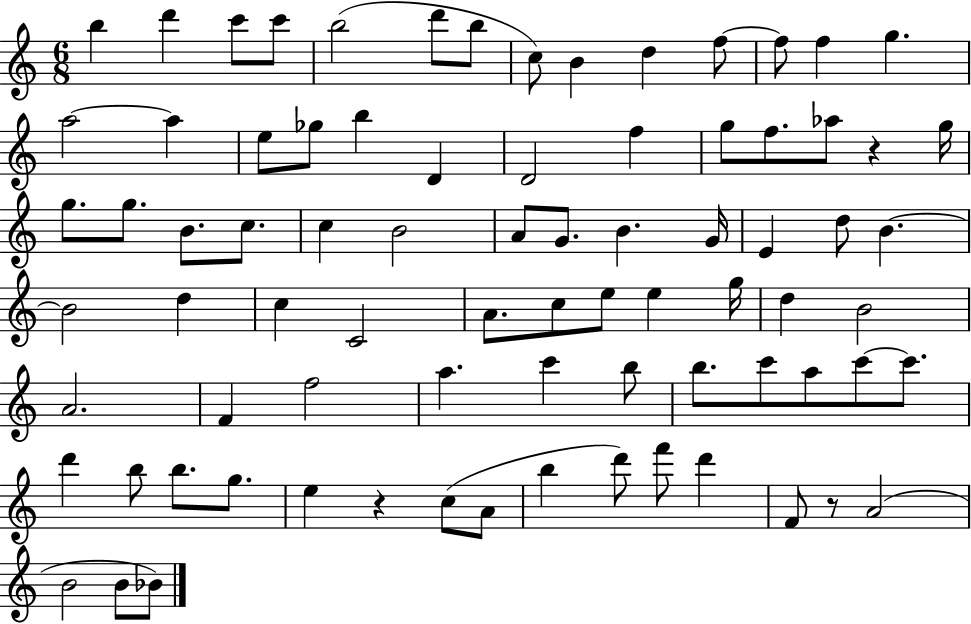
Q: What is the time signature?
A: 6/8